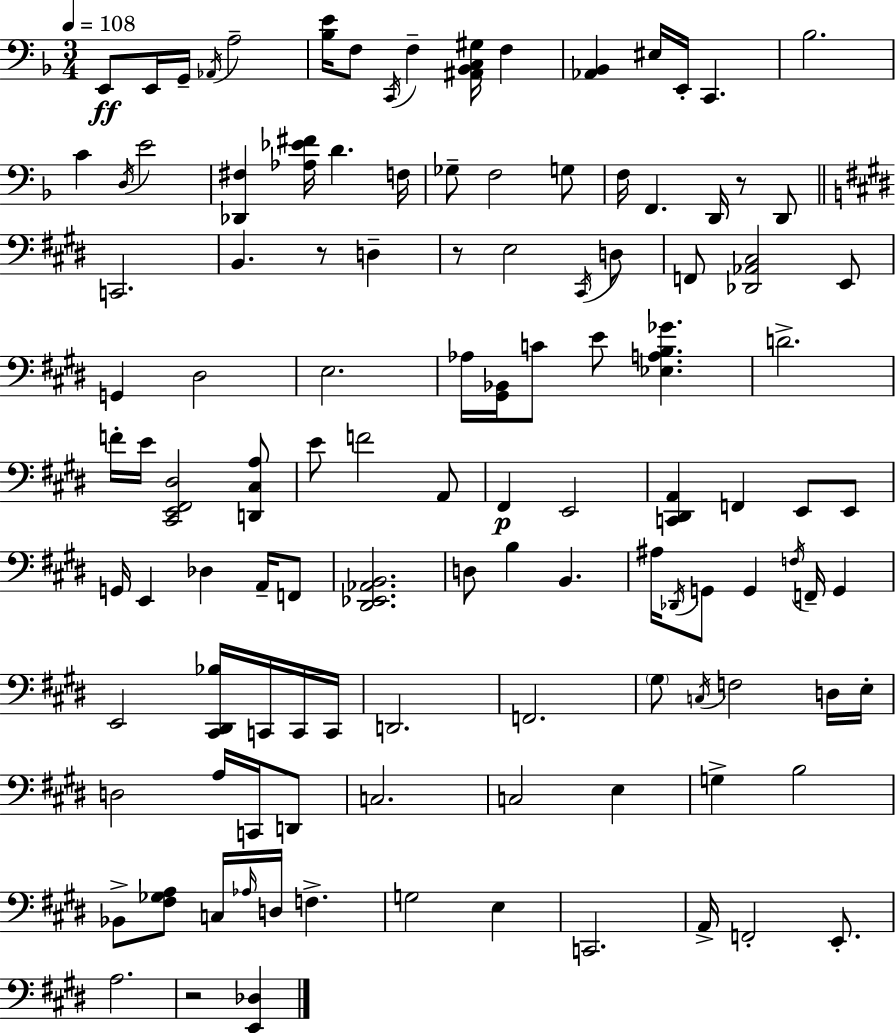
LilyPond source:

{
  \clef bass
  \numericTimeSignature
  \time 3/4
  \key d \minor
  \tempo 4 = 108
  e,8\ff e,16 g,16-- \acciaccatura { aes,16 } a2-- | <bes e'>16 f8 \acciaccatura { c,16 } f4-- <ais, bes, c gis>16 f4 | <aes, bes,>4 eis16 e,16-. c,4. | bes2. | \break c'4 \acciaccatura { d16 } e'2 | <des, fis>4 <aes ees' fis'>16 d'4. f16 | ges8-- f2 g8 | f16 f,4. d,16 r8 d,8 | \break \bar "||" \break \key e \major c,2. | b,4. r8 d4-- | r8 e2 \acciaccatura { cis,16 } d8 | f,8 <des, aes, cis>2 e,8 | \break g,4 dis2 | e2. | aes16 <gis, bes,>16 c'8 e'8 <ees a b ges'>4. | d'2.-> | \break f'16-. e'16 <cis, e, fis, dis>2 <d, cis a>8 | e'8 f'2 a,8 | fis,4\p e,2 | <c, dis, a,>4 f,4 e,8 e,8 | \break g,16 e,4 des4 a,16-- f,8 | <dis, ees, aes, b,>2. | d8 b4 b,4. | ais16 \acciaccatura { des,16 } g,8 g,4 \acciaccatura { f16 } f,16-- g,4 | \break e,2 <cis, dis, bes>16 c,16 c,16 c,16 | d,2. | f,2. | \parenthesize gis8 \acciaccatura { c16 } f2 d16 e16-. | \break d2 a16 c,16 d,8 | c2. | c2 e4 | g4-> b2 | \break bes,8-> <fis ges a>8 c16 \grace { aes16 } d16 f4.-> | g2 e4 | c,2. | a,16-> f,2-. e,8.-. | \break a2. | r2 <e, des>4 | \bar "|."
}